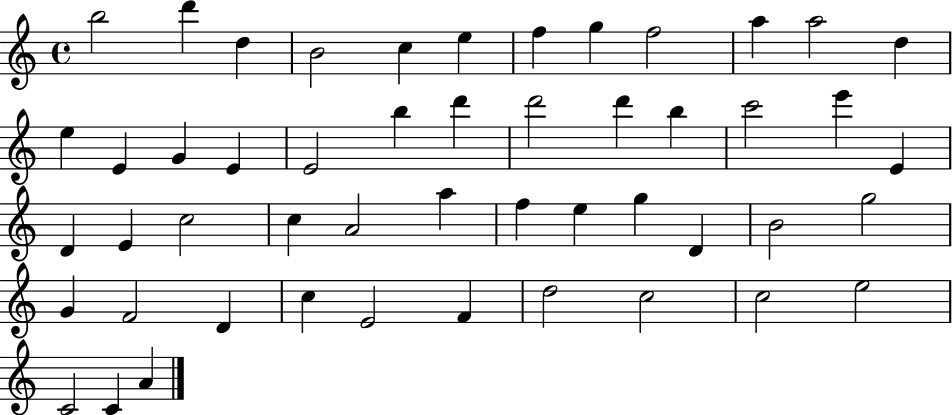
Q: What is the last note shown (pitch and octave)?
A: A4